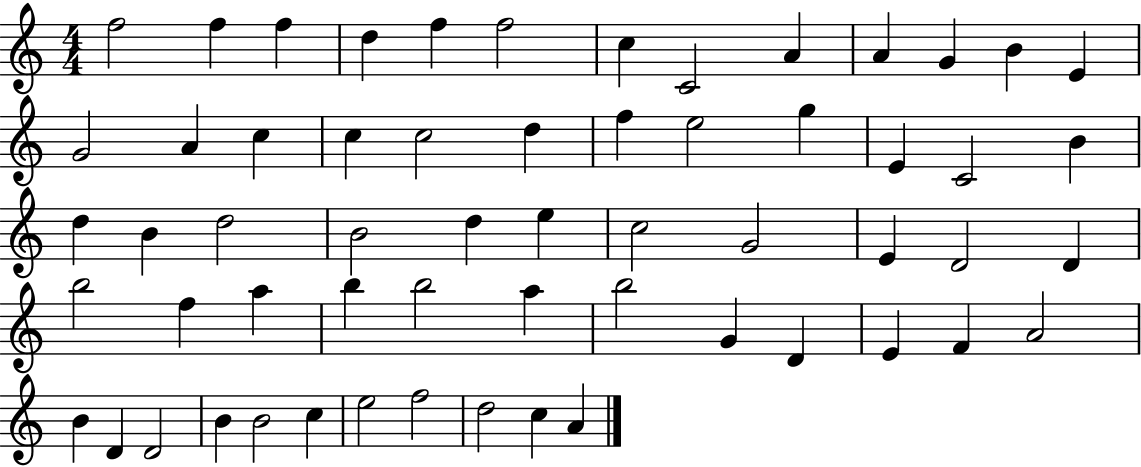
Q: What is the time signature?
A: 4/4